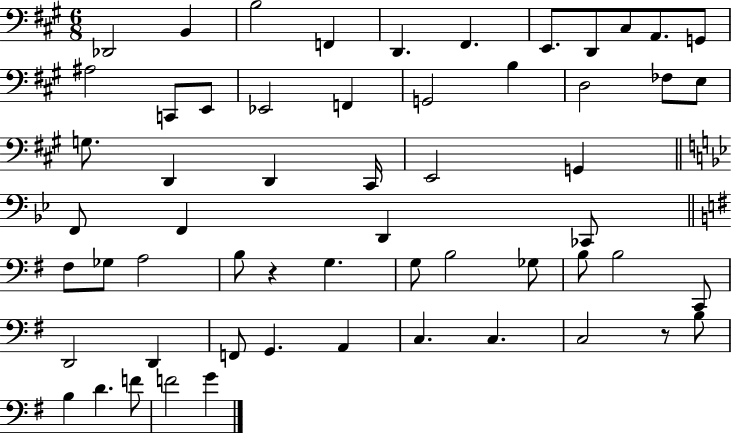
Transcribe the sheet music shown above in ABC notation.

X:1
T:
M:6/8
L:1/8
K:A clef=bass
_D,,4 B,,2 | B,4 =F,,2 | D,,3 F,,3 | E,,3/2 D,, C, A,,3/2 =G,, |
^A,4 =C,, E,, | _E,,4 =F,,2 | =G,,4 B,2 | D,4 _F, E, |
=G,3/2 D,,2 D,,2 C,,/2 | E,,4 =G,,2 ||
K:Bb clef=bass
F,, F,,2 D,,2 _C,, ||
K:G clef=bass
F, _G, A,4 | B, z2 G,3 | G, B,4 _G, | B, B,4 C,, |
D,,4 D,,2 | =F,, G,,3 A,,2 | C,3 C,3 | C,4 z B, |
B,2 D3 =F | =F4 G2 |]